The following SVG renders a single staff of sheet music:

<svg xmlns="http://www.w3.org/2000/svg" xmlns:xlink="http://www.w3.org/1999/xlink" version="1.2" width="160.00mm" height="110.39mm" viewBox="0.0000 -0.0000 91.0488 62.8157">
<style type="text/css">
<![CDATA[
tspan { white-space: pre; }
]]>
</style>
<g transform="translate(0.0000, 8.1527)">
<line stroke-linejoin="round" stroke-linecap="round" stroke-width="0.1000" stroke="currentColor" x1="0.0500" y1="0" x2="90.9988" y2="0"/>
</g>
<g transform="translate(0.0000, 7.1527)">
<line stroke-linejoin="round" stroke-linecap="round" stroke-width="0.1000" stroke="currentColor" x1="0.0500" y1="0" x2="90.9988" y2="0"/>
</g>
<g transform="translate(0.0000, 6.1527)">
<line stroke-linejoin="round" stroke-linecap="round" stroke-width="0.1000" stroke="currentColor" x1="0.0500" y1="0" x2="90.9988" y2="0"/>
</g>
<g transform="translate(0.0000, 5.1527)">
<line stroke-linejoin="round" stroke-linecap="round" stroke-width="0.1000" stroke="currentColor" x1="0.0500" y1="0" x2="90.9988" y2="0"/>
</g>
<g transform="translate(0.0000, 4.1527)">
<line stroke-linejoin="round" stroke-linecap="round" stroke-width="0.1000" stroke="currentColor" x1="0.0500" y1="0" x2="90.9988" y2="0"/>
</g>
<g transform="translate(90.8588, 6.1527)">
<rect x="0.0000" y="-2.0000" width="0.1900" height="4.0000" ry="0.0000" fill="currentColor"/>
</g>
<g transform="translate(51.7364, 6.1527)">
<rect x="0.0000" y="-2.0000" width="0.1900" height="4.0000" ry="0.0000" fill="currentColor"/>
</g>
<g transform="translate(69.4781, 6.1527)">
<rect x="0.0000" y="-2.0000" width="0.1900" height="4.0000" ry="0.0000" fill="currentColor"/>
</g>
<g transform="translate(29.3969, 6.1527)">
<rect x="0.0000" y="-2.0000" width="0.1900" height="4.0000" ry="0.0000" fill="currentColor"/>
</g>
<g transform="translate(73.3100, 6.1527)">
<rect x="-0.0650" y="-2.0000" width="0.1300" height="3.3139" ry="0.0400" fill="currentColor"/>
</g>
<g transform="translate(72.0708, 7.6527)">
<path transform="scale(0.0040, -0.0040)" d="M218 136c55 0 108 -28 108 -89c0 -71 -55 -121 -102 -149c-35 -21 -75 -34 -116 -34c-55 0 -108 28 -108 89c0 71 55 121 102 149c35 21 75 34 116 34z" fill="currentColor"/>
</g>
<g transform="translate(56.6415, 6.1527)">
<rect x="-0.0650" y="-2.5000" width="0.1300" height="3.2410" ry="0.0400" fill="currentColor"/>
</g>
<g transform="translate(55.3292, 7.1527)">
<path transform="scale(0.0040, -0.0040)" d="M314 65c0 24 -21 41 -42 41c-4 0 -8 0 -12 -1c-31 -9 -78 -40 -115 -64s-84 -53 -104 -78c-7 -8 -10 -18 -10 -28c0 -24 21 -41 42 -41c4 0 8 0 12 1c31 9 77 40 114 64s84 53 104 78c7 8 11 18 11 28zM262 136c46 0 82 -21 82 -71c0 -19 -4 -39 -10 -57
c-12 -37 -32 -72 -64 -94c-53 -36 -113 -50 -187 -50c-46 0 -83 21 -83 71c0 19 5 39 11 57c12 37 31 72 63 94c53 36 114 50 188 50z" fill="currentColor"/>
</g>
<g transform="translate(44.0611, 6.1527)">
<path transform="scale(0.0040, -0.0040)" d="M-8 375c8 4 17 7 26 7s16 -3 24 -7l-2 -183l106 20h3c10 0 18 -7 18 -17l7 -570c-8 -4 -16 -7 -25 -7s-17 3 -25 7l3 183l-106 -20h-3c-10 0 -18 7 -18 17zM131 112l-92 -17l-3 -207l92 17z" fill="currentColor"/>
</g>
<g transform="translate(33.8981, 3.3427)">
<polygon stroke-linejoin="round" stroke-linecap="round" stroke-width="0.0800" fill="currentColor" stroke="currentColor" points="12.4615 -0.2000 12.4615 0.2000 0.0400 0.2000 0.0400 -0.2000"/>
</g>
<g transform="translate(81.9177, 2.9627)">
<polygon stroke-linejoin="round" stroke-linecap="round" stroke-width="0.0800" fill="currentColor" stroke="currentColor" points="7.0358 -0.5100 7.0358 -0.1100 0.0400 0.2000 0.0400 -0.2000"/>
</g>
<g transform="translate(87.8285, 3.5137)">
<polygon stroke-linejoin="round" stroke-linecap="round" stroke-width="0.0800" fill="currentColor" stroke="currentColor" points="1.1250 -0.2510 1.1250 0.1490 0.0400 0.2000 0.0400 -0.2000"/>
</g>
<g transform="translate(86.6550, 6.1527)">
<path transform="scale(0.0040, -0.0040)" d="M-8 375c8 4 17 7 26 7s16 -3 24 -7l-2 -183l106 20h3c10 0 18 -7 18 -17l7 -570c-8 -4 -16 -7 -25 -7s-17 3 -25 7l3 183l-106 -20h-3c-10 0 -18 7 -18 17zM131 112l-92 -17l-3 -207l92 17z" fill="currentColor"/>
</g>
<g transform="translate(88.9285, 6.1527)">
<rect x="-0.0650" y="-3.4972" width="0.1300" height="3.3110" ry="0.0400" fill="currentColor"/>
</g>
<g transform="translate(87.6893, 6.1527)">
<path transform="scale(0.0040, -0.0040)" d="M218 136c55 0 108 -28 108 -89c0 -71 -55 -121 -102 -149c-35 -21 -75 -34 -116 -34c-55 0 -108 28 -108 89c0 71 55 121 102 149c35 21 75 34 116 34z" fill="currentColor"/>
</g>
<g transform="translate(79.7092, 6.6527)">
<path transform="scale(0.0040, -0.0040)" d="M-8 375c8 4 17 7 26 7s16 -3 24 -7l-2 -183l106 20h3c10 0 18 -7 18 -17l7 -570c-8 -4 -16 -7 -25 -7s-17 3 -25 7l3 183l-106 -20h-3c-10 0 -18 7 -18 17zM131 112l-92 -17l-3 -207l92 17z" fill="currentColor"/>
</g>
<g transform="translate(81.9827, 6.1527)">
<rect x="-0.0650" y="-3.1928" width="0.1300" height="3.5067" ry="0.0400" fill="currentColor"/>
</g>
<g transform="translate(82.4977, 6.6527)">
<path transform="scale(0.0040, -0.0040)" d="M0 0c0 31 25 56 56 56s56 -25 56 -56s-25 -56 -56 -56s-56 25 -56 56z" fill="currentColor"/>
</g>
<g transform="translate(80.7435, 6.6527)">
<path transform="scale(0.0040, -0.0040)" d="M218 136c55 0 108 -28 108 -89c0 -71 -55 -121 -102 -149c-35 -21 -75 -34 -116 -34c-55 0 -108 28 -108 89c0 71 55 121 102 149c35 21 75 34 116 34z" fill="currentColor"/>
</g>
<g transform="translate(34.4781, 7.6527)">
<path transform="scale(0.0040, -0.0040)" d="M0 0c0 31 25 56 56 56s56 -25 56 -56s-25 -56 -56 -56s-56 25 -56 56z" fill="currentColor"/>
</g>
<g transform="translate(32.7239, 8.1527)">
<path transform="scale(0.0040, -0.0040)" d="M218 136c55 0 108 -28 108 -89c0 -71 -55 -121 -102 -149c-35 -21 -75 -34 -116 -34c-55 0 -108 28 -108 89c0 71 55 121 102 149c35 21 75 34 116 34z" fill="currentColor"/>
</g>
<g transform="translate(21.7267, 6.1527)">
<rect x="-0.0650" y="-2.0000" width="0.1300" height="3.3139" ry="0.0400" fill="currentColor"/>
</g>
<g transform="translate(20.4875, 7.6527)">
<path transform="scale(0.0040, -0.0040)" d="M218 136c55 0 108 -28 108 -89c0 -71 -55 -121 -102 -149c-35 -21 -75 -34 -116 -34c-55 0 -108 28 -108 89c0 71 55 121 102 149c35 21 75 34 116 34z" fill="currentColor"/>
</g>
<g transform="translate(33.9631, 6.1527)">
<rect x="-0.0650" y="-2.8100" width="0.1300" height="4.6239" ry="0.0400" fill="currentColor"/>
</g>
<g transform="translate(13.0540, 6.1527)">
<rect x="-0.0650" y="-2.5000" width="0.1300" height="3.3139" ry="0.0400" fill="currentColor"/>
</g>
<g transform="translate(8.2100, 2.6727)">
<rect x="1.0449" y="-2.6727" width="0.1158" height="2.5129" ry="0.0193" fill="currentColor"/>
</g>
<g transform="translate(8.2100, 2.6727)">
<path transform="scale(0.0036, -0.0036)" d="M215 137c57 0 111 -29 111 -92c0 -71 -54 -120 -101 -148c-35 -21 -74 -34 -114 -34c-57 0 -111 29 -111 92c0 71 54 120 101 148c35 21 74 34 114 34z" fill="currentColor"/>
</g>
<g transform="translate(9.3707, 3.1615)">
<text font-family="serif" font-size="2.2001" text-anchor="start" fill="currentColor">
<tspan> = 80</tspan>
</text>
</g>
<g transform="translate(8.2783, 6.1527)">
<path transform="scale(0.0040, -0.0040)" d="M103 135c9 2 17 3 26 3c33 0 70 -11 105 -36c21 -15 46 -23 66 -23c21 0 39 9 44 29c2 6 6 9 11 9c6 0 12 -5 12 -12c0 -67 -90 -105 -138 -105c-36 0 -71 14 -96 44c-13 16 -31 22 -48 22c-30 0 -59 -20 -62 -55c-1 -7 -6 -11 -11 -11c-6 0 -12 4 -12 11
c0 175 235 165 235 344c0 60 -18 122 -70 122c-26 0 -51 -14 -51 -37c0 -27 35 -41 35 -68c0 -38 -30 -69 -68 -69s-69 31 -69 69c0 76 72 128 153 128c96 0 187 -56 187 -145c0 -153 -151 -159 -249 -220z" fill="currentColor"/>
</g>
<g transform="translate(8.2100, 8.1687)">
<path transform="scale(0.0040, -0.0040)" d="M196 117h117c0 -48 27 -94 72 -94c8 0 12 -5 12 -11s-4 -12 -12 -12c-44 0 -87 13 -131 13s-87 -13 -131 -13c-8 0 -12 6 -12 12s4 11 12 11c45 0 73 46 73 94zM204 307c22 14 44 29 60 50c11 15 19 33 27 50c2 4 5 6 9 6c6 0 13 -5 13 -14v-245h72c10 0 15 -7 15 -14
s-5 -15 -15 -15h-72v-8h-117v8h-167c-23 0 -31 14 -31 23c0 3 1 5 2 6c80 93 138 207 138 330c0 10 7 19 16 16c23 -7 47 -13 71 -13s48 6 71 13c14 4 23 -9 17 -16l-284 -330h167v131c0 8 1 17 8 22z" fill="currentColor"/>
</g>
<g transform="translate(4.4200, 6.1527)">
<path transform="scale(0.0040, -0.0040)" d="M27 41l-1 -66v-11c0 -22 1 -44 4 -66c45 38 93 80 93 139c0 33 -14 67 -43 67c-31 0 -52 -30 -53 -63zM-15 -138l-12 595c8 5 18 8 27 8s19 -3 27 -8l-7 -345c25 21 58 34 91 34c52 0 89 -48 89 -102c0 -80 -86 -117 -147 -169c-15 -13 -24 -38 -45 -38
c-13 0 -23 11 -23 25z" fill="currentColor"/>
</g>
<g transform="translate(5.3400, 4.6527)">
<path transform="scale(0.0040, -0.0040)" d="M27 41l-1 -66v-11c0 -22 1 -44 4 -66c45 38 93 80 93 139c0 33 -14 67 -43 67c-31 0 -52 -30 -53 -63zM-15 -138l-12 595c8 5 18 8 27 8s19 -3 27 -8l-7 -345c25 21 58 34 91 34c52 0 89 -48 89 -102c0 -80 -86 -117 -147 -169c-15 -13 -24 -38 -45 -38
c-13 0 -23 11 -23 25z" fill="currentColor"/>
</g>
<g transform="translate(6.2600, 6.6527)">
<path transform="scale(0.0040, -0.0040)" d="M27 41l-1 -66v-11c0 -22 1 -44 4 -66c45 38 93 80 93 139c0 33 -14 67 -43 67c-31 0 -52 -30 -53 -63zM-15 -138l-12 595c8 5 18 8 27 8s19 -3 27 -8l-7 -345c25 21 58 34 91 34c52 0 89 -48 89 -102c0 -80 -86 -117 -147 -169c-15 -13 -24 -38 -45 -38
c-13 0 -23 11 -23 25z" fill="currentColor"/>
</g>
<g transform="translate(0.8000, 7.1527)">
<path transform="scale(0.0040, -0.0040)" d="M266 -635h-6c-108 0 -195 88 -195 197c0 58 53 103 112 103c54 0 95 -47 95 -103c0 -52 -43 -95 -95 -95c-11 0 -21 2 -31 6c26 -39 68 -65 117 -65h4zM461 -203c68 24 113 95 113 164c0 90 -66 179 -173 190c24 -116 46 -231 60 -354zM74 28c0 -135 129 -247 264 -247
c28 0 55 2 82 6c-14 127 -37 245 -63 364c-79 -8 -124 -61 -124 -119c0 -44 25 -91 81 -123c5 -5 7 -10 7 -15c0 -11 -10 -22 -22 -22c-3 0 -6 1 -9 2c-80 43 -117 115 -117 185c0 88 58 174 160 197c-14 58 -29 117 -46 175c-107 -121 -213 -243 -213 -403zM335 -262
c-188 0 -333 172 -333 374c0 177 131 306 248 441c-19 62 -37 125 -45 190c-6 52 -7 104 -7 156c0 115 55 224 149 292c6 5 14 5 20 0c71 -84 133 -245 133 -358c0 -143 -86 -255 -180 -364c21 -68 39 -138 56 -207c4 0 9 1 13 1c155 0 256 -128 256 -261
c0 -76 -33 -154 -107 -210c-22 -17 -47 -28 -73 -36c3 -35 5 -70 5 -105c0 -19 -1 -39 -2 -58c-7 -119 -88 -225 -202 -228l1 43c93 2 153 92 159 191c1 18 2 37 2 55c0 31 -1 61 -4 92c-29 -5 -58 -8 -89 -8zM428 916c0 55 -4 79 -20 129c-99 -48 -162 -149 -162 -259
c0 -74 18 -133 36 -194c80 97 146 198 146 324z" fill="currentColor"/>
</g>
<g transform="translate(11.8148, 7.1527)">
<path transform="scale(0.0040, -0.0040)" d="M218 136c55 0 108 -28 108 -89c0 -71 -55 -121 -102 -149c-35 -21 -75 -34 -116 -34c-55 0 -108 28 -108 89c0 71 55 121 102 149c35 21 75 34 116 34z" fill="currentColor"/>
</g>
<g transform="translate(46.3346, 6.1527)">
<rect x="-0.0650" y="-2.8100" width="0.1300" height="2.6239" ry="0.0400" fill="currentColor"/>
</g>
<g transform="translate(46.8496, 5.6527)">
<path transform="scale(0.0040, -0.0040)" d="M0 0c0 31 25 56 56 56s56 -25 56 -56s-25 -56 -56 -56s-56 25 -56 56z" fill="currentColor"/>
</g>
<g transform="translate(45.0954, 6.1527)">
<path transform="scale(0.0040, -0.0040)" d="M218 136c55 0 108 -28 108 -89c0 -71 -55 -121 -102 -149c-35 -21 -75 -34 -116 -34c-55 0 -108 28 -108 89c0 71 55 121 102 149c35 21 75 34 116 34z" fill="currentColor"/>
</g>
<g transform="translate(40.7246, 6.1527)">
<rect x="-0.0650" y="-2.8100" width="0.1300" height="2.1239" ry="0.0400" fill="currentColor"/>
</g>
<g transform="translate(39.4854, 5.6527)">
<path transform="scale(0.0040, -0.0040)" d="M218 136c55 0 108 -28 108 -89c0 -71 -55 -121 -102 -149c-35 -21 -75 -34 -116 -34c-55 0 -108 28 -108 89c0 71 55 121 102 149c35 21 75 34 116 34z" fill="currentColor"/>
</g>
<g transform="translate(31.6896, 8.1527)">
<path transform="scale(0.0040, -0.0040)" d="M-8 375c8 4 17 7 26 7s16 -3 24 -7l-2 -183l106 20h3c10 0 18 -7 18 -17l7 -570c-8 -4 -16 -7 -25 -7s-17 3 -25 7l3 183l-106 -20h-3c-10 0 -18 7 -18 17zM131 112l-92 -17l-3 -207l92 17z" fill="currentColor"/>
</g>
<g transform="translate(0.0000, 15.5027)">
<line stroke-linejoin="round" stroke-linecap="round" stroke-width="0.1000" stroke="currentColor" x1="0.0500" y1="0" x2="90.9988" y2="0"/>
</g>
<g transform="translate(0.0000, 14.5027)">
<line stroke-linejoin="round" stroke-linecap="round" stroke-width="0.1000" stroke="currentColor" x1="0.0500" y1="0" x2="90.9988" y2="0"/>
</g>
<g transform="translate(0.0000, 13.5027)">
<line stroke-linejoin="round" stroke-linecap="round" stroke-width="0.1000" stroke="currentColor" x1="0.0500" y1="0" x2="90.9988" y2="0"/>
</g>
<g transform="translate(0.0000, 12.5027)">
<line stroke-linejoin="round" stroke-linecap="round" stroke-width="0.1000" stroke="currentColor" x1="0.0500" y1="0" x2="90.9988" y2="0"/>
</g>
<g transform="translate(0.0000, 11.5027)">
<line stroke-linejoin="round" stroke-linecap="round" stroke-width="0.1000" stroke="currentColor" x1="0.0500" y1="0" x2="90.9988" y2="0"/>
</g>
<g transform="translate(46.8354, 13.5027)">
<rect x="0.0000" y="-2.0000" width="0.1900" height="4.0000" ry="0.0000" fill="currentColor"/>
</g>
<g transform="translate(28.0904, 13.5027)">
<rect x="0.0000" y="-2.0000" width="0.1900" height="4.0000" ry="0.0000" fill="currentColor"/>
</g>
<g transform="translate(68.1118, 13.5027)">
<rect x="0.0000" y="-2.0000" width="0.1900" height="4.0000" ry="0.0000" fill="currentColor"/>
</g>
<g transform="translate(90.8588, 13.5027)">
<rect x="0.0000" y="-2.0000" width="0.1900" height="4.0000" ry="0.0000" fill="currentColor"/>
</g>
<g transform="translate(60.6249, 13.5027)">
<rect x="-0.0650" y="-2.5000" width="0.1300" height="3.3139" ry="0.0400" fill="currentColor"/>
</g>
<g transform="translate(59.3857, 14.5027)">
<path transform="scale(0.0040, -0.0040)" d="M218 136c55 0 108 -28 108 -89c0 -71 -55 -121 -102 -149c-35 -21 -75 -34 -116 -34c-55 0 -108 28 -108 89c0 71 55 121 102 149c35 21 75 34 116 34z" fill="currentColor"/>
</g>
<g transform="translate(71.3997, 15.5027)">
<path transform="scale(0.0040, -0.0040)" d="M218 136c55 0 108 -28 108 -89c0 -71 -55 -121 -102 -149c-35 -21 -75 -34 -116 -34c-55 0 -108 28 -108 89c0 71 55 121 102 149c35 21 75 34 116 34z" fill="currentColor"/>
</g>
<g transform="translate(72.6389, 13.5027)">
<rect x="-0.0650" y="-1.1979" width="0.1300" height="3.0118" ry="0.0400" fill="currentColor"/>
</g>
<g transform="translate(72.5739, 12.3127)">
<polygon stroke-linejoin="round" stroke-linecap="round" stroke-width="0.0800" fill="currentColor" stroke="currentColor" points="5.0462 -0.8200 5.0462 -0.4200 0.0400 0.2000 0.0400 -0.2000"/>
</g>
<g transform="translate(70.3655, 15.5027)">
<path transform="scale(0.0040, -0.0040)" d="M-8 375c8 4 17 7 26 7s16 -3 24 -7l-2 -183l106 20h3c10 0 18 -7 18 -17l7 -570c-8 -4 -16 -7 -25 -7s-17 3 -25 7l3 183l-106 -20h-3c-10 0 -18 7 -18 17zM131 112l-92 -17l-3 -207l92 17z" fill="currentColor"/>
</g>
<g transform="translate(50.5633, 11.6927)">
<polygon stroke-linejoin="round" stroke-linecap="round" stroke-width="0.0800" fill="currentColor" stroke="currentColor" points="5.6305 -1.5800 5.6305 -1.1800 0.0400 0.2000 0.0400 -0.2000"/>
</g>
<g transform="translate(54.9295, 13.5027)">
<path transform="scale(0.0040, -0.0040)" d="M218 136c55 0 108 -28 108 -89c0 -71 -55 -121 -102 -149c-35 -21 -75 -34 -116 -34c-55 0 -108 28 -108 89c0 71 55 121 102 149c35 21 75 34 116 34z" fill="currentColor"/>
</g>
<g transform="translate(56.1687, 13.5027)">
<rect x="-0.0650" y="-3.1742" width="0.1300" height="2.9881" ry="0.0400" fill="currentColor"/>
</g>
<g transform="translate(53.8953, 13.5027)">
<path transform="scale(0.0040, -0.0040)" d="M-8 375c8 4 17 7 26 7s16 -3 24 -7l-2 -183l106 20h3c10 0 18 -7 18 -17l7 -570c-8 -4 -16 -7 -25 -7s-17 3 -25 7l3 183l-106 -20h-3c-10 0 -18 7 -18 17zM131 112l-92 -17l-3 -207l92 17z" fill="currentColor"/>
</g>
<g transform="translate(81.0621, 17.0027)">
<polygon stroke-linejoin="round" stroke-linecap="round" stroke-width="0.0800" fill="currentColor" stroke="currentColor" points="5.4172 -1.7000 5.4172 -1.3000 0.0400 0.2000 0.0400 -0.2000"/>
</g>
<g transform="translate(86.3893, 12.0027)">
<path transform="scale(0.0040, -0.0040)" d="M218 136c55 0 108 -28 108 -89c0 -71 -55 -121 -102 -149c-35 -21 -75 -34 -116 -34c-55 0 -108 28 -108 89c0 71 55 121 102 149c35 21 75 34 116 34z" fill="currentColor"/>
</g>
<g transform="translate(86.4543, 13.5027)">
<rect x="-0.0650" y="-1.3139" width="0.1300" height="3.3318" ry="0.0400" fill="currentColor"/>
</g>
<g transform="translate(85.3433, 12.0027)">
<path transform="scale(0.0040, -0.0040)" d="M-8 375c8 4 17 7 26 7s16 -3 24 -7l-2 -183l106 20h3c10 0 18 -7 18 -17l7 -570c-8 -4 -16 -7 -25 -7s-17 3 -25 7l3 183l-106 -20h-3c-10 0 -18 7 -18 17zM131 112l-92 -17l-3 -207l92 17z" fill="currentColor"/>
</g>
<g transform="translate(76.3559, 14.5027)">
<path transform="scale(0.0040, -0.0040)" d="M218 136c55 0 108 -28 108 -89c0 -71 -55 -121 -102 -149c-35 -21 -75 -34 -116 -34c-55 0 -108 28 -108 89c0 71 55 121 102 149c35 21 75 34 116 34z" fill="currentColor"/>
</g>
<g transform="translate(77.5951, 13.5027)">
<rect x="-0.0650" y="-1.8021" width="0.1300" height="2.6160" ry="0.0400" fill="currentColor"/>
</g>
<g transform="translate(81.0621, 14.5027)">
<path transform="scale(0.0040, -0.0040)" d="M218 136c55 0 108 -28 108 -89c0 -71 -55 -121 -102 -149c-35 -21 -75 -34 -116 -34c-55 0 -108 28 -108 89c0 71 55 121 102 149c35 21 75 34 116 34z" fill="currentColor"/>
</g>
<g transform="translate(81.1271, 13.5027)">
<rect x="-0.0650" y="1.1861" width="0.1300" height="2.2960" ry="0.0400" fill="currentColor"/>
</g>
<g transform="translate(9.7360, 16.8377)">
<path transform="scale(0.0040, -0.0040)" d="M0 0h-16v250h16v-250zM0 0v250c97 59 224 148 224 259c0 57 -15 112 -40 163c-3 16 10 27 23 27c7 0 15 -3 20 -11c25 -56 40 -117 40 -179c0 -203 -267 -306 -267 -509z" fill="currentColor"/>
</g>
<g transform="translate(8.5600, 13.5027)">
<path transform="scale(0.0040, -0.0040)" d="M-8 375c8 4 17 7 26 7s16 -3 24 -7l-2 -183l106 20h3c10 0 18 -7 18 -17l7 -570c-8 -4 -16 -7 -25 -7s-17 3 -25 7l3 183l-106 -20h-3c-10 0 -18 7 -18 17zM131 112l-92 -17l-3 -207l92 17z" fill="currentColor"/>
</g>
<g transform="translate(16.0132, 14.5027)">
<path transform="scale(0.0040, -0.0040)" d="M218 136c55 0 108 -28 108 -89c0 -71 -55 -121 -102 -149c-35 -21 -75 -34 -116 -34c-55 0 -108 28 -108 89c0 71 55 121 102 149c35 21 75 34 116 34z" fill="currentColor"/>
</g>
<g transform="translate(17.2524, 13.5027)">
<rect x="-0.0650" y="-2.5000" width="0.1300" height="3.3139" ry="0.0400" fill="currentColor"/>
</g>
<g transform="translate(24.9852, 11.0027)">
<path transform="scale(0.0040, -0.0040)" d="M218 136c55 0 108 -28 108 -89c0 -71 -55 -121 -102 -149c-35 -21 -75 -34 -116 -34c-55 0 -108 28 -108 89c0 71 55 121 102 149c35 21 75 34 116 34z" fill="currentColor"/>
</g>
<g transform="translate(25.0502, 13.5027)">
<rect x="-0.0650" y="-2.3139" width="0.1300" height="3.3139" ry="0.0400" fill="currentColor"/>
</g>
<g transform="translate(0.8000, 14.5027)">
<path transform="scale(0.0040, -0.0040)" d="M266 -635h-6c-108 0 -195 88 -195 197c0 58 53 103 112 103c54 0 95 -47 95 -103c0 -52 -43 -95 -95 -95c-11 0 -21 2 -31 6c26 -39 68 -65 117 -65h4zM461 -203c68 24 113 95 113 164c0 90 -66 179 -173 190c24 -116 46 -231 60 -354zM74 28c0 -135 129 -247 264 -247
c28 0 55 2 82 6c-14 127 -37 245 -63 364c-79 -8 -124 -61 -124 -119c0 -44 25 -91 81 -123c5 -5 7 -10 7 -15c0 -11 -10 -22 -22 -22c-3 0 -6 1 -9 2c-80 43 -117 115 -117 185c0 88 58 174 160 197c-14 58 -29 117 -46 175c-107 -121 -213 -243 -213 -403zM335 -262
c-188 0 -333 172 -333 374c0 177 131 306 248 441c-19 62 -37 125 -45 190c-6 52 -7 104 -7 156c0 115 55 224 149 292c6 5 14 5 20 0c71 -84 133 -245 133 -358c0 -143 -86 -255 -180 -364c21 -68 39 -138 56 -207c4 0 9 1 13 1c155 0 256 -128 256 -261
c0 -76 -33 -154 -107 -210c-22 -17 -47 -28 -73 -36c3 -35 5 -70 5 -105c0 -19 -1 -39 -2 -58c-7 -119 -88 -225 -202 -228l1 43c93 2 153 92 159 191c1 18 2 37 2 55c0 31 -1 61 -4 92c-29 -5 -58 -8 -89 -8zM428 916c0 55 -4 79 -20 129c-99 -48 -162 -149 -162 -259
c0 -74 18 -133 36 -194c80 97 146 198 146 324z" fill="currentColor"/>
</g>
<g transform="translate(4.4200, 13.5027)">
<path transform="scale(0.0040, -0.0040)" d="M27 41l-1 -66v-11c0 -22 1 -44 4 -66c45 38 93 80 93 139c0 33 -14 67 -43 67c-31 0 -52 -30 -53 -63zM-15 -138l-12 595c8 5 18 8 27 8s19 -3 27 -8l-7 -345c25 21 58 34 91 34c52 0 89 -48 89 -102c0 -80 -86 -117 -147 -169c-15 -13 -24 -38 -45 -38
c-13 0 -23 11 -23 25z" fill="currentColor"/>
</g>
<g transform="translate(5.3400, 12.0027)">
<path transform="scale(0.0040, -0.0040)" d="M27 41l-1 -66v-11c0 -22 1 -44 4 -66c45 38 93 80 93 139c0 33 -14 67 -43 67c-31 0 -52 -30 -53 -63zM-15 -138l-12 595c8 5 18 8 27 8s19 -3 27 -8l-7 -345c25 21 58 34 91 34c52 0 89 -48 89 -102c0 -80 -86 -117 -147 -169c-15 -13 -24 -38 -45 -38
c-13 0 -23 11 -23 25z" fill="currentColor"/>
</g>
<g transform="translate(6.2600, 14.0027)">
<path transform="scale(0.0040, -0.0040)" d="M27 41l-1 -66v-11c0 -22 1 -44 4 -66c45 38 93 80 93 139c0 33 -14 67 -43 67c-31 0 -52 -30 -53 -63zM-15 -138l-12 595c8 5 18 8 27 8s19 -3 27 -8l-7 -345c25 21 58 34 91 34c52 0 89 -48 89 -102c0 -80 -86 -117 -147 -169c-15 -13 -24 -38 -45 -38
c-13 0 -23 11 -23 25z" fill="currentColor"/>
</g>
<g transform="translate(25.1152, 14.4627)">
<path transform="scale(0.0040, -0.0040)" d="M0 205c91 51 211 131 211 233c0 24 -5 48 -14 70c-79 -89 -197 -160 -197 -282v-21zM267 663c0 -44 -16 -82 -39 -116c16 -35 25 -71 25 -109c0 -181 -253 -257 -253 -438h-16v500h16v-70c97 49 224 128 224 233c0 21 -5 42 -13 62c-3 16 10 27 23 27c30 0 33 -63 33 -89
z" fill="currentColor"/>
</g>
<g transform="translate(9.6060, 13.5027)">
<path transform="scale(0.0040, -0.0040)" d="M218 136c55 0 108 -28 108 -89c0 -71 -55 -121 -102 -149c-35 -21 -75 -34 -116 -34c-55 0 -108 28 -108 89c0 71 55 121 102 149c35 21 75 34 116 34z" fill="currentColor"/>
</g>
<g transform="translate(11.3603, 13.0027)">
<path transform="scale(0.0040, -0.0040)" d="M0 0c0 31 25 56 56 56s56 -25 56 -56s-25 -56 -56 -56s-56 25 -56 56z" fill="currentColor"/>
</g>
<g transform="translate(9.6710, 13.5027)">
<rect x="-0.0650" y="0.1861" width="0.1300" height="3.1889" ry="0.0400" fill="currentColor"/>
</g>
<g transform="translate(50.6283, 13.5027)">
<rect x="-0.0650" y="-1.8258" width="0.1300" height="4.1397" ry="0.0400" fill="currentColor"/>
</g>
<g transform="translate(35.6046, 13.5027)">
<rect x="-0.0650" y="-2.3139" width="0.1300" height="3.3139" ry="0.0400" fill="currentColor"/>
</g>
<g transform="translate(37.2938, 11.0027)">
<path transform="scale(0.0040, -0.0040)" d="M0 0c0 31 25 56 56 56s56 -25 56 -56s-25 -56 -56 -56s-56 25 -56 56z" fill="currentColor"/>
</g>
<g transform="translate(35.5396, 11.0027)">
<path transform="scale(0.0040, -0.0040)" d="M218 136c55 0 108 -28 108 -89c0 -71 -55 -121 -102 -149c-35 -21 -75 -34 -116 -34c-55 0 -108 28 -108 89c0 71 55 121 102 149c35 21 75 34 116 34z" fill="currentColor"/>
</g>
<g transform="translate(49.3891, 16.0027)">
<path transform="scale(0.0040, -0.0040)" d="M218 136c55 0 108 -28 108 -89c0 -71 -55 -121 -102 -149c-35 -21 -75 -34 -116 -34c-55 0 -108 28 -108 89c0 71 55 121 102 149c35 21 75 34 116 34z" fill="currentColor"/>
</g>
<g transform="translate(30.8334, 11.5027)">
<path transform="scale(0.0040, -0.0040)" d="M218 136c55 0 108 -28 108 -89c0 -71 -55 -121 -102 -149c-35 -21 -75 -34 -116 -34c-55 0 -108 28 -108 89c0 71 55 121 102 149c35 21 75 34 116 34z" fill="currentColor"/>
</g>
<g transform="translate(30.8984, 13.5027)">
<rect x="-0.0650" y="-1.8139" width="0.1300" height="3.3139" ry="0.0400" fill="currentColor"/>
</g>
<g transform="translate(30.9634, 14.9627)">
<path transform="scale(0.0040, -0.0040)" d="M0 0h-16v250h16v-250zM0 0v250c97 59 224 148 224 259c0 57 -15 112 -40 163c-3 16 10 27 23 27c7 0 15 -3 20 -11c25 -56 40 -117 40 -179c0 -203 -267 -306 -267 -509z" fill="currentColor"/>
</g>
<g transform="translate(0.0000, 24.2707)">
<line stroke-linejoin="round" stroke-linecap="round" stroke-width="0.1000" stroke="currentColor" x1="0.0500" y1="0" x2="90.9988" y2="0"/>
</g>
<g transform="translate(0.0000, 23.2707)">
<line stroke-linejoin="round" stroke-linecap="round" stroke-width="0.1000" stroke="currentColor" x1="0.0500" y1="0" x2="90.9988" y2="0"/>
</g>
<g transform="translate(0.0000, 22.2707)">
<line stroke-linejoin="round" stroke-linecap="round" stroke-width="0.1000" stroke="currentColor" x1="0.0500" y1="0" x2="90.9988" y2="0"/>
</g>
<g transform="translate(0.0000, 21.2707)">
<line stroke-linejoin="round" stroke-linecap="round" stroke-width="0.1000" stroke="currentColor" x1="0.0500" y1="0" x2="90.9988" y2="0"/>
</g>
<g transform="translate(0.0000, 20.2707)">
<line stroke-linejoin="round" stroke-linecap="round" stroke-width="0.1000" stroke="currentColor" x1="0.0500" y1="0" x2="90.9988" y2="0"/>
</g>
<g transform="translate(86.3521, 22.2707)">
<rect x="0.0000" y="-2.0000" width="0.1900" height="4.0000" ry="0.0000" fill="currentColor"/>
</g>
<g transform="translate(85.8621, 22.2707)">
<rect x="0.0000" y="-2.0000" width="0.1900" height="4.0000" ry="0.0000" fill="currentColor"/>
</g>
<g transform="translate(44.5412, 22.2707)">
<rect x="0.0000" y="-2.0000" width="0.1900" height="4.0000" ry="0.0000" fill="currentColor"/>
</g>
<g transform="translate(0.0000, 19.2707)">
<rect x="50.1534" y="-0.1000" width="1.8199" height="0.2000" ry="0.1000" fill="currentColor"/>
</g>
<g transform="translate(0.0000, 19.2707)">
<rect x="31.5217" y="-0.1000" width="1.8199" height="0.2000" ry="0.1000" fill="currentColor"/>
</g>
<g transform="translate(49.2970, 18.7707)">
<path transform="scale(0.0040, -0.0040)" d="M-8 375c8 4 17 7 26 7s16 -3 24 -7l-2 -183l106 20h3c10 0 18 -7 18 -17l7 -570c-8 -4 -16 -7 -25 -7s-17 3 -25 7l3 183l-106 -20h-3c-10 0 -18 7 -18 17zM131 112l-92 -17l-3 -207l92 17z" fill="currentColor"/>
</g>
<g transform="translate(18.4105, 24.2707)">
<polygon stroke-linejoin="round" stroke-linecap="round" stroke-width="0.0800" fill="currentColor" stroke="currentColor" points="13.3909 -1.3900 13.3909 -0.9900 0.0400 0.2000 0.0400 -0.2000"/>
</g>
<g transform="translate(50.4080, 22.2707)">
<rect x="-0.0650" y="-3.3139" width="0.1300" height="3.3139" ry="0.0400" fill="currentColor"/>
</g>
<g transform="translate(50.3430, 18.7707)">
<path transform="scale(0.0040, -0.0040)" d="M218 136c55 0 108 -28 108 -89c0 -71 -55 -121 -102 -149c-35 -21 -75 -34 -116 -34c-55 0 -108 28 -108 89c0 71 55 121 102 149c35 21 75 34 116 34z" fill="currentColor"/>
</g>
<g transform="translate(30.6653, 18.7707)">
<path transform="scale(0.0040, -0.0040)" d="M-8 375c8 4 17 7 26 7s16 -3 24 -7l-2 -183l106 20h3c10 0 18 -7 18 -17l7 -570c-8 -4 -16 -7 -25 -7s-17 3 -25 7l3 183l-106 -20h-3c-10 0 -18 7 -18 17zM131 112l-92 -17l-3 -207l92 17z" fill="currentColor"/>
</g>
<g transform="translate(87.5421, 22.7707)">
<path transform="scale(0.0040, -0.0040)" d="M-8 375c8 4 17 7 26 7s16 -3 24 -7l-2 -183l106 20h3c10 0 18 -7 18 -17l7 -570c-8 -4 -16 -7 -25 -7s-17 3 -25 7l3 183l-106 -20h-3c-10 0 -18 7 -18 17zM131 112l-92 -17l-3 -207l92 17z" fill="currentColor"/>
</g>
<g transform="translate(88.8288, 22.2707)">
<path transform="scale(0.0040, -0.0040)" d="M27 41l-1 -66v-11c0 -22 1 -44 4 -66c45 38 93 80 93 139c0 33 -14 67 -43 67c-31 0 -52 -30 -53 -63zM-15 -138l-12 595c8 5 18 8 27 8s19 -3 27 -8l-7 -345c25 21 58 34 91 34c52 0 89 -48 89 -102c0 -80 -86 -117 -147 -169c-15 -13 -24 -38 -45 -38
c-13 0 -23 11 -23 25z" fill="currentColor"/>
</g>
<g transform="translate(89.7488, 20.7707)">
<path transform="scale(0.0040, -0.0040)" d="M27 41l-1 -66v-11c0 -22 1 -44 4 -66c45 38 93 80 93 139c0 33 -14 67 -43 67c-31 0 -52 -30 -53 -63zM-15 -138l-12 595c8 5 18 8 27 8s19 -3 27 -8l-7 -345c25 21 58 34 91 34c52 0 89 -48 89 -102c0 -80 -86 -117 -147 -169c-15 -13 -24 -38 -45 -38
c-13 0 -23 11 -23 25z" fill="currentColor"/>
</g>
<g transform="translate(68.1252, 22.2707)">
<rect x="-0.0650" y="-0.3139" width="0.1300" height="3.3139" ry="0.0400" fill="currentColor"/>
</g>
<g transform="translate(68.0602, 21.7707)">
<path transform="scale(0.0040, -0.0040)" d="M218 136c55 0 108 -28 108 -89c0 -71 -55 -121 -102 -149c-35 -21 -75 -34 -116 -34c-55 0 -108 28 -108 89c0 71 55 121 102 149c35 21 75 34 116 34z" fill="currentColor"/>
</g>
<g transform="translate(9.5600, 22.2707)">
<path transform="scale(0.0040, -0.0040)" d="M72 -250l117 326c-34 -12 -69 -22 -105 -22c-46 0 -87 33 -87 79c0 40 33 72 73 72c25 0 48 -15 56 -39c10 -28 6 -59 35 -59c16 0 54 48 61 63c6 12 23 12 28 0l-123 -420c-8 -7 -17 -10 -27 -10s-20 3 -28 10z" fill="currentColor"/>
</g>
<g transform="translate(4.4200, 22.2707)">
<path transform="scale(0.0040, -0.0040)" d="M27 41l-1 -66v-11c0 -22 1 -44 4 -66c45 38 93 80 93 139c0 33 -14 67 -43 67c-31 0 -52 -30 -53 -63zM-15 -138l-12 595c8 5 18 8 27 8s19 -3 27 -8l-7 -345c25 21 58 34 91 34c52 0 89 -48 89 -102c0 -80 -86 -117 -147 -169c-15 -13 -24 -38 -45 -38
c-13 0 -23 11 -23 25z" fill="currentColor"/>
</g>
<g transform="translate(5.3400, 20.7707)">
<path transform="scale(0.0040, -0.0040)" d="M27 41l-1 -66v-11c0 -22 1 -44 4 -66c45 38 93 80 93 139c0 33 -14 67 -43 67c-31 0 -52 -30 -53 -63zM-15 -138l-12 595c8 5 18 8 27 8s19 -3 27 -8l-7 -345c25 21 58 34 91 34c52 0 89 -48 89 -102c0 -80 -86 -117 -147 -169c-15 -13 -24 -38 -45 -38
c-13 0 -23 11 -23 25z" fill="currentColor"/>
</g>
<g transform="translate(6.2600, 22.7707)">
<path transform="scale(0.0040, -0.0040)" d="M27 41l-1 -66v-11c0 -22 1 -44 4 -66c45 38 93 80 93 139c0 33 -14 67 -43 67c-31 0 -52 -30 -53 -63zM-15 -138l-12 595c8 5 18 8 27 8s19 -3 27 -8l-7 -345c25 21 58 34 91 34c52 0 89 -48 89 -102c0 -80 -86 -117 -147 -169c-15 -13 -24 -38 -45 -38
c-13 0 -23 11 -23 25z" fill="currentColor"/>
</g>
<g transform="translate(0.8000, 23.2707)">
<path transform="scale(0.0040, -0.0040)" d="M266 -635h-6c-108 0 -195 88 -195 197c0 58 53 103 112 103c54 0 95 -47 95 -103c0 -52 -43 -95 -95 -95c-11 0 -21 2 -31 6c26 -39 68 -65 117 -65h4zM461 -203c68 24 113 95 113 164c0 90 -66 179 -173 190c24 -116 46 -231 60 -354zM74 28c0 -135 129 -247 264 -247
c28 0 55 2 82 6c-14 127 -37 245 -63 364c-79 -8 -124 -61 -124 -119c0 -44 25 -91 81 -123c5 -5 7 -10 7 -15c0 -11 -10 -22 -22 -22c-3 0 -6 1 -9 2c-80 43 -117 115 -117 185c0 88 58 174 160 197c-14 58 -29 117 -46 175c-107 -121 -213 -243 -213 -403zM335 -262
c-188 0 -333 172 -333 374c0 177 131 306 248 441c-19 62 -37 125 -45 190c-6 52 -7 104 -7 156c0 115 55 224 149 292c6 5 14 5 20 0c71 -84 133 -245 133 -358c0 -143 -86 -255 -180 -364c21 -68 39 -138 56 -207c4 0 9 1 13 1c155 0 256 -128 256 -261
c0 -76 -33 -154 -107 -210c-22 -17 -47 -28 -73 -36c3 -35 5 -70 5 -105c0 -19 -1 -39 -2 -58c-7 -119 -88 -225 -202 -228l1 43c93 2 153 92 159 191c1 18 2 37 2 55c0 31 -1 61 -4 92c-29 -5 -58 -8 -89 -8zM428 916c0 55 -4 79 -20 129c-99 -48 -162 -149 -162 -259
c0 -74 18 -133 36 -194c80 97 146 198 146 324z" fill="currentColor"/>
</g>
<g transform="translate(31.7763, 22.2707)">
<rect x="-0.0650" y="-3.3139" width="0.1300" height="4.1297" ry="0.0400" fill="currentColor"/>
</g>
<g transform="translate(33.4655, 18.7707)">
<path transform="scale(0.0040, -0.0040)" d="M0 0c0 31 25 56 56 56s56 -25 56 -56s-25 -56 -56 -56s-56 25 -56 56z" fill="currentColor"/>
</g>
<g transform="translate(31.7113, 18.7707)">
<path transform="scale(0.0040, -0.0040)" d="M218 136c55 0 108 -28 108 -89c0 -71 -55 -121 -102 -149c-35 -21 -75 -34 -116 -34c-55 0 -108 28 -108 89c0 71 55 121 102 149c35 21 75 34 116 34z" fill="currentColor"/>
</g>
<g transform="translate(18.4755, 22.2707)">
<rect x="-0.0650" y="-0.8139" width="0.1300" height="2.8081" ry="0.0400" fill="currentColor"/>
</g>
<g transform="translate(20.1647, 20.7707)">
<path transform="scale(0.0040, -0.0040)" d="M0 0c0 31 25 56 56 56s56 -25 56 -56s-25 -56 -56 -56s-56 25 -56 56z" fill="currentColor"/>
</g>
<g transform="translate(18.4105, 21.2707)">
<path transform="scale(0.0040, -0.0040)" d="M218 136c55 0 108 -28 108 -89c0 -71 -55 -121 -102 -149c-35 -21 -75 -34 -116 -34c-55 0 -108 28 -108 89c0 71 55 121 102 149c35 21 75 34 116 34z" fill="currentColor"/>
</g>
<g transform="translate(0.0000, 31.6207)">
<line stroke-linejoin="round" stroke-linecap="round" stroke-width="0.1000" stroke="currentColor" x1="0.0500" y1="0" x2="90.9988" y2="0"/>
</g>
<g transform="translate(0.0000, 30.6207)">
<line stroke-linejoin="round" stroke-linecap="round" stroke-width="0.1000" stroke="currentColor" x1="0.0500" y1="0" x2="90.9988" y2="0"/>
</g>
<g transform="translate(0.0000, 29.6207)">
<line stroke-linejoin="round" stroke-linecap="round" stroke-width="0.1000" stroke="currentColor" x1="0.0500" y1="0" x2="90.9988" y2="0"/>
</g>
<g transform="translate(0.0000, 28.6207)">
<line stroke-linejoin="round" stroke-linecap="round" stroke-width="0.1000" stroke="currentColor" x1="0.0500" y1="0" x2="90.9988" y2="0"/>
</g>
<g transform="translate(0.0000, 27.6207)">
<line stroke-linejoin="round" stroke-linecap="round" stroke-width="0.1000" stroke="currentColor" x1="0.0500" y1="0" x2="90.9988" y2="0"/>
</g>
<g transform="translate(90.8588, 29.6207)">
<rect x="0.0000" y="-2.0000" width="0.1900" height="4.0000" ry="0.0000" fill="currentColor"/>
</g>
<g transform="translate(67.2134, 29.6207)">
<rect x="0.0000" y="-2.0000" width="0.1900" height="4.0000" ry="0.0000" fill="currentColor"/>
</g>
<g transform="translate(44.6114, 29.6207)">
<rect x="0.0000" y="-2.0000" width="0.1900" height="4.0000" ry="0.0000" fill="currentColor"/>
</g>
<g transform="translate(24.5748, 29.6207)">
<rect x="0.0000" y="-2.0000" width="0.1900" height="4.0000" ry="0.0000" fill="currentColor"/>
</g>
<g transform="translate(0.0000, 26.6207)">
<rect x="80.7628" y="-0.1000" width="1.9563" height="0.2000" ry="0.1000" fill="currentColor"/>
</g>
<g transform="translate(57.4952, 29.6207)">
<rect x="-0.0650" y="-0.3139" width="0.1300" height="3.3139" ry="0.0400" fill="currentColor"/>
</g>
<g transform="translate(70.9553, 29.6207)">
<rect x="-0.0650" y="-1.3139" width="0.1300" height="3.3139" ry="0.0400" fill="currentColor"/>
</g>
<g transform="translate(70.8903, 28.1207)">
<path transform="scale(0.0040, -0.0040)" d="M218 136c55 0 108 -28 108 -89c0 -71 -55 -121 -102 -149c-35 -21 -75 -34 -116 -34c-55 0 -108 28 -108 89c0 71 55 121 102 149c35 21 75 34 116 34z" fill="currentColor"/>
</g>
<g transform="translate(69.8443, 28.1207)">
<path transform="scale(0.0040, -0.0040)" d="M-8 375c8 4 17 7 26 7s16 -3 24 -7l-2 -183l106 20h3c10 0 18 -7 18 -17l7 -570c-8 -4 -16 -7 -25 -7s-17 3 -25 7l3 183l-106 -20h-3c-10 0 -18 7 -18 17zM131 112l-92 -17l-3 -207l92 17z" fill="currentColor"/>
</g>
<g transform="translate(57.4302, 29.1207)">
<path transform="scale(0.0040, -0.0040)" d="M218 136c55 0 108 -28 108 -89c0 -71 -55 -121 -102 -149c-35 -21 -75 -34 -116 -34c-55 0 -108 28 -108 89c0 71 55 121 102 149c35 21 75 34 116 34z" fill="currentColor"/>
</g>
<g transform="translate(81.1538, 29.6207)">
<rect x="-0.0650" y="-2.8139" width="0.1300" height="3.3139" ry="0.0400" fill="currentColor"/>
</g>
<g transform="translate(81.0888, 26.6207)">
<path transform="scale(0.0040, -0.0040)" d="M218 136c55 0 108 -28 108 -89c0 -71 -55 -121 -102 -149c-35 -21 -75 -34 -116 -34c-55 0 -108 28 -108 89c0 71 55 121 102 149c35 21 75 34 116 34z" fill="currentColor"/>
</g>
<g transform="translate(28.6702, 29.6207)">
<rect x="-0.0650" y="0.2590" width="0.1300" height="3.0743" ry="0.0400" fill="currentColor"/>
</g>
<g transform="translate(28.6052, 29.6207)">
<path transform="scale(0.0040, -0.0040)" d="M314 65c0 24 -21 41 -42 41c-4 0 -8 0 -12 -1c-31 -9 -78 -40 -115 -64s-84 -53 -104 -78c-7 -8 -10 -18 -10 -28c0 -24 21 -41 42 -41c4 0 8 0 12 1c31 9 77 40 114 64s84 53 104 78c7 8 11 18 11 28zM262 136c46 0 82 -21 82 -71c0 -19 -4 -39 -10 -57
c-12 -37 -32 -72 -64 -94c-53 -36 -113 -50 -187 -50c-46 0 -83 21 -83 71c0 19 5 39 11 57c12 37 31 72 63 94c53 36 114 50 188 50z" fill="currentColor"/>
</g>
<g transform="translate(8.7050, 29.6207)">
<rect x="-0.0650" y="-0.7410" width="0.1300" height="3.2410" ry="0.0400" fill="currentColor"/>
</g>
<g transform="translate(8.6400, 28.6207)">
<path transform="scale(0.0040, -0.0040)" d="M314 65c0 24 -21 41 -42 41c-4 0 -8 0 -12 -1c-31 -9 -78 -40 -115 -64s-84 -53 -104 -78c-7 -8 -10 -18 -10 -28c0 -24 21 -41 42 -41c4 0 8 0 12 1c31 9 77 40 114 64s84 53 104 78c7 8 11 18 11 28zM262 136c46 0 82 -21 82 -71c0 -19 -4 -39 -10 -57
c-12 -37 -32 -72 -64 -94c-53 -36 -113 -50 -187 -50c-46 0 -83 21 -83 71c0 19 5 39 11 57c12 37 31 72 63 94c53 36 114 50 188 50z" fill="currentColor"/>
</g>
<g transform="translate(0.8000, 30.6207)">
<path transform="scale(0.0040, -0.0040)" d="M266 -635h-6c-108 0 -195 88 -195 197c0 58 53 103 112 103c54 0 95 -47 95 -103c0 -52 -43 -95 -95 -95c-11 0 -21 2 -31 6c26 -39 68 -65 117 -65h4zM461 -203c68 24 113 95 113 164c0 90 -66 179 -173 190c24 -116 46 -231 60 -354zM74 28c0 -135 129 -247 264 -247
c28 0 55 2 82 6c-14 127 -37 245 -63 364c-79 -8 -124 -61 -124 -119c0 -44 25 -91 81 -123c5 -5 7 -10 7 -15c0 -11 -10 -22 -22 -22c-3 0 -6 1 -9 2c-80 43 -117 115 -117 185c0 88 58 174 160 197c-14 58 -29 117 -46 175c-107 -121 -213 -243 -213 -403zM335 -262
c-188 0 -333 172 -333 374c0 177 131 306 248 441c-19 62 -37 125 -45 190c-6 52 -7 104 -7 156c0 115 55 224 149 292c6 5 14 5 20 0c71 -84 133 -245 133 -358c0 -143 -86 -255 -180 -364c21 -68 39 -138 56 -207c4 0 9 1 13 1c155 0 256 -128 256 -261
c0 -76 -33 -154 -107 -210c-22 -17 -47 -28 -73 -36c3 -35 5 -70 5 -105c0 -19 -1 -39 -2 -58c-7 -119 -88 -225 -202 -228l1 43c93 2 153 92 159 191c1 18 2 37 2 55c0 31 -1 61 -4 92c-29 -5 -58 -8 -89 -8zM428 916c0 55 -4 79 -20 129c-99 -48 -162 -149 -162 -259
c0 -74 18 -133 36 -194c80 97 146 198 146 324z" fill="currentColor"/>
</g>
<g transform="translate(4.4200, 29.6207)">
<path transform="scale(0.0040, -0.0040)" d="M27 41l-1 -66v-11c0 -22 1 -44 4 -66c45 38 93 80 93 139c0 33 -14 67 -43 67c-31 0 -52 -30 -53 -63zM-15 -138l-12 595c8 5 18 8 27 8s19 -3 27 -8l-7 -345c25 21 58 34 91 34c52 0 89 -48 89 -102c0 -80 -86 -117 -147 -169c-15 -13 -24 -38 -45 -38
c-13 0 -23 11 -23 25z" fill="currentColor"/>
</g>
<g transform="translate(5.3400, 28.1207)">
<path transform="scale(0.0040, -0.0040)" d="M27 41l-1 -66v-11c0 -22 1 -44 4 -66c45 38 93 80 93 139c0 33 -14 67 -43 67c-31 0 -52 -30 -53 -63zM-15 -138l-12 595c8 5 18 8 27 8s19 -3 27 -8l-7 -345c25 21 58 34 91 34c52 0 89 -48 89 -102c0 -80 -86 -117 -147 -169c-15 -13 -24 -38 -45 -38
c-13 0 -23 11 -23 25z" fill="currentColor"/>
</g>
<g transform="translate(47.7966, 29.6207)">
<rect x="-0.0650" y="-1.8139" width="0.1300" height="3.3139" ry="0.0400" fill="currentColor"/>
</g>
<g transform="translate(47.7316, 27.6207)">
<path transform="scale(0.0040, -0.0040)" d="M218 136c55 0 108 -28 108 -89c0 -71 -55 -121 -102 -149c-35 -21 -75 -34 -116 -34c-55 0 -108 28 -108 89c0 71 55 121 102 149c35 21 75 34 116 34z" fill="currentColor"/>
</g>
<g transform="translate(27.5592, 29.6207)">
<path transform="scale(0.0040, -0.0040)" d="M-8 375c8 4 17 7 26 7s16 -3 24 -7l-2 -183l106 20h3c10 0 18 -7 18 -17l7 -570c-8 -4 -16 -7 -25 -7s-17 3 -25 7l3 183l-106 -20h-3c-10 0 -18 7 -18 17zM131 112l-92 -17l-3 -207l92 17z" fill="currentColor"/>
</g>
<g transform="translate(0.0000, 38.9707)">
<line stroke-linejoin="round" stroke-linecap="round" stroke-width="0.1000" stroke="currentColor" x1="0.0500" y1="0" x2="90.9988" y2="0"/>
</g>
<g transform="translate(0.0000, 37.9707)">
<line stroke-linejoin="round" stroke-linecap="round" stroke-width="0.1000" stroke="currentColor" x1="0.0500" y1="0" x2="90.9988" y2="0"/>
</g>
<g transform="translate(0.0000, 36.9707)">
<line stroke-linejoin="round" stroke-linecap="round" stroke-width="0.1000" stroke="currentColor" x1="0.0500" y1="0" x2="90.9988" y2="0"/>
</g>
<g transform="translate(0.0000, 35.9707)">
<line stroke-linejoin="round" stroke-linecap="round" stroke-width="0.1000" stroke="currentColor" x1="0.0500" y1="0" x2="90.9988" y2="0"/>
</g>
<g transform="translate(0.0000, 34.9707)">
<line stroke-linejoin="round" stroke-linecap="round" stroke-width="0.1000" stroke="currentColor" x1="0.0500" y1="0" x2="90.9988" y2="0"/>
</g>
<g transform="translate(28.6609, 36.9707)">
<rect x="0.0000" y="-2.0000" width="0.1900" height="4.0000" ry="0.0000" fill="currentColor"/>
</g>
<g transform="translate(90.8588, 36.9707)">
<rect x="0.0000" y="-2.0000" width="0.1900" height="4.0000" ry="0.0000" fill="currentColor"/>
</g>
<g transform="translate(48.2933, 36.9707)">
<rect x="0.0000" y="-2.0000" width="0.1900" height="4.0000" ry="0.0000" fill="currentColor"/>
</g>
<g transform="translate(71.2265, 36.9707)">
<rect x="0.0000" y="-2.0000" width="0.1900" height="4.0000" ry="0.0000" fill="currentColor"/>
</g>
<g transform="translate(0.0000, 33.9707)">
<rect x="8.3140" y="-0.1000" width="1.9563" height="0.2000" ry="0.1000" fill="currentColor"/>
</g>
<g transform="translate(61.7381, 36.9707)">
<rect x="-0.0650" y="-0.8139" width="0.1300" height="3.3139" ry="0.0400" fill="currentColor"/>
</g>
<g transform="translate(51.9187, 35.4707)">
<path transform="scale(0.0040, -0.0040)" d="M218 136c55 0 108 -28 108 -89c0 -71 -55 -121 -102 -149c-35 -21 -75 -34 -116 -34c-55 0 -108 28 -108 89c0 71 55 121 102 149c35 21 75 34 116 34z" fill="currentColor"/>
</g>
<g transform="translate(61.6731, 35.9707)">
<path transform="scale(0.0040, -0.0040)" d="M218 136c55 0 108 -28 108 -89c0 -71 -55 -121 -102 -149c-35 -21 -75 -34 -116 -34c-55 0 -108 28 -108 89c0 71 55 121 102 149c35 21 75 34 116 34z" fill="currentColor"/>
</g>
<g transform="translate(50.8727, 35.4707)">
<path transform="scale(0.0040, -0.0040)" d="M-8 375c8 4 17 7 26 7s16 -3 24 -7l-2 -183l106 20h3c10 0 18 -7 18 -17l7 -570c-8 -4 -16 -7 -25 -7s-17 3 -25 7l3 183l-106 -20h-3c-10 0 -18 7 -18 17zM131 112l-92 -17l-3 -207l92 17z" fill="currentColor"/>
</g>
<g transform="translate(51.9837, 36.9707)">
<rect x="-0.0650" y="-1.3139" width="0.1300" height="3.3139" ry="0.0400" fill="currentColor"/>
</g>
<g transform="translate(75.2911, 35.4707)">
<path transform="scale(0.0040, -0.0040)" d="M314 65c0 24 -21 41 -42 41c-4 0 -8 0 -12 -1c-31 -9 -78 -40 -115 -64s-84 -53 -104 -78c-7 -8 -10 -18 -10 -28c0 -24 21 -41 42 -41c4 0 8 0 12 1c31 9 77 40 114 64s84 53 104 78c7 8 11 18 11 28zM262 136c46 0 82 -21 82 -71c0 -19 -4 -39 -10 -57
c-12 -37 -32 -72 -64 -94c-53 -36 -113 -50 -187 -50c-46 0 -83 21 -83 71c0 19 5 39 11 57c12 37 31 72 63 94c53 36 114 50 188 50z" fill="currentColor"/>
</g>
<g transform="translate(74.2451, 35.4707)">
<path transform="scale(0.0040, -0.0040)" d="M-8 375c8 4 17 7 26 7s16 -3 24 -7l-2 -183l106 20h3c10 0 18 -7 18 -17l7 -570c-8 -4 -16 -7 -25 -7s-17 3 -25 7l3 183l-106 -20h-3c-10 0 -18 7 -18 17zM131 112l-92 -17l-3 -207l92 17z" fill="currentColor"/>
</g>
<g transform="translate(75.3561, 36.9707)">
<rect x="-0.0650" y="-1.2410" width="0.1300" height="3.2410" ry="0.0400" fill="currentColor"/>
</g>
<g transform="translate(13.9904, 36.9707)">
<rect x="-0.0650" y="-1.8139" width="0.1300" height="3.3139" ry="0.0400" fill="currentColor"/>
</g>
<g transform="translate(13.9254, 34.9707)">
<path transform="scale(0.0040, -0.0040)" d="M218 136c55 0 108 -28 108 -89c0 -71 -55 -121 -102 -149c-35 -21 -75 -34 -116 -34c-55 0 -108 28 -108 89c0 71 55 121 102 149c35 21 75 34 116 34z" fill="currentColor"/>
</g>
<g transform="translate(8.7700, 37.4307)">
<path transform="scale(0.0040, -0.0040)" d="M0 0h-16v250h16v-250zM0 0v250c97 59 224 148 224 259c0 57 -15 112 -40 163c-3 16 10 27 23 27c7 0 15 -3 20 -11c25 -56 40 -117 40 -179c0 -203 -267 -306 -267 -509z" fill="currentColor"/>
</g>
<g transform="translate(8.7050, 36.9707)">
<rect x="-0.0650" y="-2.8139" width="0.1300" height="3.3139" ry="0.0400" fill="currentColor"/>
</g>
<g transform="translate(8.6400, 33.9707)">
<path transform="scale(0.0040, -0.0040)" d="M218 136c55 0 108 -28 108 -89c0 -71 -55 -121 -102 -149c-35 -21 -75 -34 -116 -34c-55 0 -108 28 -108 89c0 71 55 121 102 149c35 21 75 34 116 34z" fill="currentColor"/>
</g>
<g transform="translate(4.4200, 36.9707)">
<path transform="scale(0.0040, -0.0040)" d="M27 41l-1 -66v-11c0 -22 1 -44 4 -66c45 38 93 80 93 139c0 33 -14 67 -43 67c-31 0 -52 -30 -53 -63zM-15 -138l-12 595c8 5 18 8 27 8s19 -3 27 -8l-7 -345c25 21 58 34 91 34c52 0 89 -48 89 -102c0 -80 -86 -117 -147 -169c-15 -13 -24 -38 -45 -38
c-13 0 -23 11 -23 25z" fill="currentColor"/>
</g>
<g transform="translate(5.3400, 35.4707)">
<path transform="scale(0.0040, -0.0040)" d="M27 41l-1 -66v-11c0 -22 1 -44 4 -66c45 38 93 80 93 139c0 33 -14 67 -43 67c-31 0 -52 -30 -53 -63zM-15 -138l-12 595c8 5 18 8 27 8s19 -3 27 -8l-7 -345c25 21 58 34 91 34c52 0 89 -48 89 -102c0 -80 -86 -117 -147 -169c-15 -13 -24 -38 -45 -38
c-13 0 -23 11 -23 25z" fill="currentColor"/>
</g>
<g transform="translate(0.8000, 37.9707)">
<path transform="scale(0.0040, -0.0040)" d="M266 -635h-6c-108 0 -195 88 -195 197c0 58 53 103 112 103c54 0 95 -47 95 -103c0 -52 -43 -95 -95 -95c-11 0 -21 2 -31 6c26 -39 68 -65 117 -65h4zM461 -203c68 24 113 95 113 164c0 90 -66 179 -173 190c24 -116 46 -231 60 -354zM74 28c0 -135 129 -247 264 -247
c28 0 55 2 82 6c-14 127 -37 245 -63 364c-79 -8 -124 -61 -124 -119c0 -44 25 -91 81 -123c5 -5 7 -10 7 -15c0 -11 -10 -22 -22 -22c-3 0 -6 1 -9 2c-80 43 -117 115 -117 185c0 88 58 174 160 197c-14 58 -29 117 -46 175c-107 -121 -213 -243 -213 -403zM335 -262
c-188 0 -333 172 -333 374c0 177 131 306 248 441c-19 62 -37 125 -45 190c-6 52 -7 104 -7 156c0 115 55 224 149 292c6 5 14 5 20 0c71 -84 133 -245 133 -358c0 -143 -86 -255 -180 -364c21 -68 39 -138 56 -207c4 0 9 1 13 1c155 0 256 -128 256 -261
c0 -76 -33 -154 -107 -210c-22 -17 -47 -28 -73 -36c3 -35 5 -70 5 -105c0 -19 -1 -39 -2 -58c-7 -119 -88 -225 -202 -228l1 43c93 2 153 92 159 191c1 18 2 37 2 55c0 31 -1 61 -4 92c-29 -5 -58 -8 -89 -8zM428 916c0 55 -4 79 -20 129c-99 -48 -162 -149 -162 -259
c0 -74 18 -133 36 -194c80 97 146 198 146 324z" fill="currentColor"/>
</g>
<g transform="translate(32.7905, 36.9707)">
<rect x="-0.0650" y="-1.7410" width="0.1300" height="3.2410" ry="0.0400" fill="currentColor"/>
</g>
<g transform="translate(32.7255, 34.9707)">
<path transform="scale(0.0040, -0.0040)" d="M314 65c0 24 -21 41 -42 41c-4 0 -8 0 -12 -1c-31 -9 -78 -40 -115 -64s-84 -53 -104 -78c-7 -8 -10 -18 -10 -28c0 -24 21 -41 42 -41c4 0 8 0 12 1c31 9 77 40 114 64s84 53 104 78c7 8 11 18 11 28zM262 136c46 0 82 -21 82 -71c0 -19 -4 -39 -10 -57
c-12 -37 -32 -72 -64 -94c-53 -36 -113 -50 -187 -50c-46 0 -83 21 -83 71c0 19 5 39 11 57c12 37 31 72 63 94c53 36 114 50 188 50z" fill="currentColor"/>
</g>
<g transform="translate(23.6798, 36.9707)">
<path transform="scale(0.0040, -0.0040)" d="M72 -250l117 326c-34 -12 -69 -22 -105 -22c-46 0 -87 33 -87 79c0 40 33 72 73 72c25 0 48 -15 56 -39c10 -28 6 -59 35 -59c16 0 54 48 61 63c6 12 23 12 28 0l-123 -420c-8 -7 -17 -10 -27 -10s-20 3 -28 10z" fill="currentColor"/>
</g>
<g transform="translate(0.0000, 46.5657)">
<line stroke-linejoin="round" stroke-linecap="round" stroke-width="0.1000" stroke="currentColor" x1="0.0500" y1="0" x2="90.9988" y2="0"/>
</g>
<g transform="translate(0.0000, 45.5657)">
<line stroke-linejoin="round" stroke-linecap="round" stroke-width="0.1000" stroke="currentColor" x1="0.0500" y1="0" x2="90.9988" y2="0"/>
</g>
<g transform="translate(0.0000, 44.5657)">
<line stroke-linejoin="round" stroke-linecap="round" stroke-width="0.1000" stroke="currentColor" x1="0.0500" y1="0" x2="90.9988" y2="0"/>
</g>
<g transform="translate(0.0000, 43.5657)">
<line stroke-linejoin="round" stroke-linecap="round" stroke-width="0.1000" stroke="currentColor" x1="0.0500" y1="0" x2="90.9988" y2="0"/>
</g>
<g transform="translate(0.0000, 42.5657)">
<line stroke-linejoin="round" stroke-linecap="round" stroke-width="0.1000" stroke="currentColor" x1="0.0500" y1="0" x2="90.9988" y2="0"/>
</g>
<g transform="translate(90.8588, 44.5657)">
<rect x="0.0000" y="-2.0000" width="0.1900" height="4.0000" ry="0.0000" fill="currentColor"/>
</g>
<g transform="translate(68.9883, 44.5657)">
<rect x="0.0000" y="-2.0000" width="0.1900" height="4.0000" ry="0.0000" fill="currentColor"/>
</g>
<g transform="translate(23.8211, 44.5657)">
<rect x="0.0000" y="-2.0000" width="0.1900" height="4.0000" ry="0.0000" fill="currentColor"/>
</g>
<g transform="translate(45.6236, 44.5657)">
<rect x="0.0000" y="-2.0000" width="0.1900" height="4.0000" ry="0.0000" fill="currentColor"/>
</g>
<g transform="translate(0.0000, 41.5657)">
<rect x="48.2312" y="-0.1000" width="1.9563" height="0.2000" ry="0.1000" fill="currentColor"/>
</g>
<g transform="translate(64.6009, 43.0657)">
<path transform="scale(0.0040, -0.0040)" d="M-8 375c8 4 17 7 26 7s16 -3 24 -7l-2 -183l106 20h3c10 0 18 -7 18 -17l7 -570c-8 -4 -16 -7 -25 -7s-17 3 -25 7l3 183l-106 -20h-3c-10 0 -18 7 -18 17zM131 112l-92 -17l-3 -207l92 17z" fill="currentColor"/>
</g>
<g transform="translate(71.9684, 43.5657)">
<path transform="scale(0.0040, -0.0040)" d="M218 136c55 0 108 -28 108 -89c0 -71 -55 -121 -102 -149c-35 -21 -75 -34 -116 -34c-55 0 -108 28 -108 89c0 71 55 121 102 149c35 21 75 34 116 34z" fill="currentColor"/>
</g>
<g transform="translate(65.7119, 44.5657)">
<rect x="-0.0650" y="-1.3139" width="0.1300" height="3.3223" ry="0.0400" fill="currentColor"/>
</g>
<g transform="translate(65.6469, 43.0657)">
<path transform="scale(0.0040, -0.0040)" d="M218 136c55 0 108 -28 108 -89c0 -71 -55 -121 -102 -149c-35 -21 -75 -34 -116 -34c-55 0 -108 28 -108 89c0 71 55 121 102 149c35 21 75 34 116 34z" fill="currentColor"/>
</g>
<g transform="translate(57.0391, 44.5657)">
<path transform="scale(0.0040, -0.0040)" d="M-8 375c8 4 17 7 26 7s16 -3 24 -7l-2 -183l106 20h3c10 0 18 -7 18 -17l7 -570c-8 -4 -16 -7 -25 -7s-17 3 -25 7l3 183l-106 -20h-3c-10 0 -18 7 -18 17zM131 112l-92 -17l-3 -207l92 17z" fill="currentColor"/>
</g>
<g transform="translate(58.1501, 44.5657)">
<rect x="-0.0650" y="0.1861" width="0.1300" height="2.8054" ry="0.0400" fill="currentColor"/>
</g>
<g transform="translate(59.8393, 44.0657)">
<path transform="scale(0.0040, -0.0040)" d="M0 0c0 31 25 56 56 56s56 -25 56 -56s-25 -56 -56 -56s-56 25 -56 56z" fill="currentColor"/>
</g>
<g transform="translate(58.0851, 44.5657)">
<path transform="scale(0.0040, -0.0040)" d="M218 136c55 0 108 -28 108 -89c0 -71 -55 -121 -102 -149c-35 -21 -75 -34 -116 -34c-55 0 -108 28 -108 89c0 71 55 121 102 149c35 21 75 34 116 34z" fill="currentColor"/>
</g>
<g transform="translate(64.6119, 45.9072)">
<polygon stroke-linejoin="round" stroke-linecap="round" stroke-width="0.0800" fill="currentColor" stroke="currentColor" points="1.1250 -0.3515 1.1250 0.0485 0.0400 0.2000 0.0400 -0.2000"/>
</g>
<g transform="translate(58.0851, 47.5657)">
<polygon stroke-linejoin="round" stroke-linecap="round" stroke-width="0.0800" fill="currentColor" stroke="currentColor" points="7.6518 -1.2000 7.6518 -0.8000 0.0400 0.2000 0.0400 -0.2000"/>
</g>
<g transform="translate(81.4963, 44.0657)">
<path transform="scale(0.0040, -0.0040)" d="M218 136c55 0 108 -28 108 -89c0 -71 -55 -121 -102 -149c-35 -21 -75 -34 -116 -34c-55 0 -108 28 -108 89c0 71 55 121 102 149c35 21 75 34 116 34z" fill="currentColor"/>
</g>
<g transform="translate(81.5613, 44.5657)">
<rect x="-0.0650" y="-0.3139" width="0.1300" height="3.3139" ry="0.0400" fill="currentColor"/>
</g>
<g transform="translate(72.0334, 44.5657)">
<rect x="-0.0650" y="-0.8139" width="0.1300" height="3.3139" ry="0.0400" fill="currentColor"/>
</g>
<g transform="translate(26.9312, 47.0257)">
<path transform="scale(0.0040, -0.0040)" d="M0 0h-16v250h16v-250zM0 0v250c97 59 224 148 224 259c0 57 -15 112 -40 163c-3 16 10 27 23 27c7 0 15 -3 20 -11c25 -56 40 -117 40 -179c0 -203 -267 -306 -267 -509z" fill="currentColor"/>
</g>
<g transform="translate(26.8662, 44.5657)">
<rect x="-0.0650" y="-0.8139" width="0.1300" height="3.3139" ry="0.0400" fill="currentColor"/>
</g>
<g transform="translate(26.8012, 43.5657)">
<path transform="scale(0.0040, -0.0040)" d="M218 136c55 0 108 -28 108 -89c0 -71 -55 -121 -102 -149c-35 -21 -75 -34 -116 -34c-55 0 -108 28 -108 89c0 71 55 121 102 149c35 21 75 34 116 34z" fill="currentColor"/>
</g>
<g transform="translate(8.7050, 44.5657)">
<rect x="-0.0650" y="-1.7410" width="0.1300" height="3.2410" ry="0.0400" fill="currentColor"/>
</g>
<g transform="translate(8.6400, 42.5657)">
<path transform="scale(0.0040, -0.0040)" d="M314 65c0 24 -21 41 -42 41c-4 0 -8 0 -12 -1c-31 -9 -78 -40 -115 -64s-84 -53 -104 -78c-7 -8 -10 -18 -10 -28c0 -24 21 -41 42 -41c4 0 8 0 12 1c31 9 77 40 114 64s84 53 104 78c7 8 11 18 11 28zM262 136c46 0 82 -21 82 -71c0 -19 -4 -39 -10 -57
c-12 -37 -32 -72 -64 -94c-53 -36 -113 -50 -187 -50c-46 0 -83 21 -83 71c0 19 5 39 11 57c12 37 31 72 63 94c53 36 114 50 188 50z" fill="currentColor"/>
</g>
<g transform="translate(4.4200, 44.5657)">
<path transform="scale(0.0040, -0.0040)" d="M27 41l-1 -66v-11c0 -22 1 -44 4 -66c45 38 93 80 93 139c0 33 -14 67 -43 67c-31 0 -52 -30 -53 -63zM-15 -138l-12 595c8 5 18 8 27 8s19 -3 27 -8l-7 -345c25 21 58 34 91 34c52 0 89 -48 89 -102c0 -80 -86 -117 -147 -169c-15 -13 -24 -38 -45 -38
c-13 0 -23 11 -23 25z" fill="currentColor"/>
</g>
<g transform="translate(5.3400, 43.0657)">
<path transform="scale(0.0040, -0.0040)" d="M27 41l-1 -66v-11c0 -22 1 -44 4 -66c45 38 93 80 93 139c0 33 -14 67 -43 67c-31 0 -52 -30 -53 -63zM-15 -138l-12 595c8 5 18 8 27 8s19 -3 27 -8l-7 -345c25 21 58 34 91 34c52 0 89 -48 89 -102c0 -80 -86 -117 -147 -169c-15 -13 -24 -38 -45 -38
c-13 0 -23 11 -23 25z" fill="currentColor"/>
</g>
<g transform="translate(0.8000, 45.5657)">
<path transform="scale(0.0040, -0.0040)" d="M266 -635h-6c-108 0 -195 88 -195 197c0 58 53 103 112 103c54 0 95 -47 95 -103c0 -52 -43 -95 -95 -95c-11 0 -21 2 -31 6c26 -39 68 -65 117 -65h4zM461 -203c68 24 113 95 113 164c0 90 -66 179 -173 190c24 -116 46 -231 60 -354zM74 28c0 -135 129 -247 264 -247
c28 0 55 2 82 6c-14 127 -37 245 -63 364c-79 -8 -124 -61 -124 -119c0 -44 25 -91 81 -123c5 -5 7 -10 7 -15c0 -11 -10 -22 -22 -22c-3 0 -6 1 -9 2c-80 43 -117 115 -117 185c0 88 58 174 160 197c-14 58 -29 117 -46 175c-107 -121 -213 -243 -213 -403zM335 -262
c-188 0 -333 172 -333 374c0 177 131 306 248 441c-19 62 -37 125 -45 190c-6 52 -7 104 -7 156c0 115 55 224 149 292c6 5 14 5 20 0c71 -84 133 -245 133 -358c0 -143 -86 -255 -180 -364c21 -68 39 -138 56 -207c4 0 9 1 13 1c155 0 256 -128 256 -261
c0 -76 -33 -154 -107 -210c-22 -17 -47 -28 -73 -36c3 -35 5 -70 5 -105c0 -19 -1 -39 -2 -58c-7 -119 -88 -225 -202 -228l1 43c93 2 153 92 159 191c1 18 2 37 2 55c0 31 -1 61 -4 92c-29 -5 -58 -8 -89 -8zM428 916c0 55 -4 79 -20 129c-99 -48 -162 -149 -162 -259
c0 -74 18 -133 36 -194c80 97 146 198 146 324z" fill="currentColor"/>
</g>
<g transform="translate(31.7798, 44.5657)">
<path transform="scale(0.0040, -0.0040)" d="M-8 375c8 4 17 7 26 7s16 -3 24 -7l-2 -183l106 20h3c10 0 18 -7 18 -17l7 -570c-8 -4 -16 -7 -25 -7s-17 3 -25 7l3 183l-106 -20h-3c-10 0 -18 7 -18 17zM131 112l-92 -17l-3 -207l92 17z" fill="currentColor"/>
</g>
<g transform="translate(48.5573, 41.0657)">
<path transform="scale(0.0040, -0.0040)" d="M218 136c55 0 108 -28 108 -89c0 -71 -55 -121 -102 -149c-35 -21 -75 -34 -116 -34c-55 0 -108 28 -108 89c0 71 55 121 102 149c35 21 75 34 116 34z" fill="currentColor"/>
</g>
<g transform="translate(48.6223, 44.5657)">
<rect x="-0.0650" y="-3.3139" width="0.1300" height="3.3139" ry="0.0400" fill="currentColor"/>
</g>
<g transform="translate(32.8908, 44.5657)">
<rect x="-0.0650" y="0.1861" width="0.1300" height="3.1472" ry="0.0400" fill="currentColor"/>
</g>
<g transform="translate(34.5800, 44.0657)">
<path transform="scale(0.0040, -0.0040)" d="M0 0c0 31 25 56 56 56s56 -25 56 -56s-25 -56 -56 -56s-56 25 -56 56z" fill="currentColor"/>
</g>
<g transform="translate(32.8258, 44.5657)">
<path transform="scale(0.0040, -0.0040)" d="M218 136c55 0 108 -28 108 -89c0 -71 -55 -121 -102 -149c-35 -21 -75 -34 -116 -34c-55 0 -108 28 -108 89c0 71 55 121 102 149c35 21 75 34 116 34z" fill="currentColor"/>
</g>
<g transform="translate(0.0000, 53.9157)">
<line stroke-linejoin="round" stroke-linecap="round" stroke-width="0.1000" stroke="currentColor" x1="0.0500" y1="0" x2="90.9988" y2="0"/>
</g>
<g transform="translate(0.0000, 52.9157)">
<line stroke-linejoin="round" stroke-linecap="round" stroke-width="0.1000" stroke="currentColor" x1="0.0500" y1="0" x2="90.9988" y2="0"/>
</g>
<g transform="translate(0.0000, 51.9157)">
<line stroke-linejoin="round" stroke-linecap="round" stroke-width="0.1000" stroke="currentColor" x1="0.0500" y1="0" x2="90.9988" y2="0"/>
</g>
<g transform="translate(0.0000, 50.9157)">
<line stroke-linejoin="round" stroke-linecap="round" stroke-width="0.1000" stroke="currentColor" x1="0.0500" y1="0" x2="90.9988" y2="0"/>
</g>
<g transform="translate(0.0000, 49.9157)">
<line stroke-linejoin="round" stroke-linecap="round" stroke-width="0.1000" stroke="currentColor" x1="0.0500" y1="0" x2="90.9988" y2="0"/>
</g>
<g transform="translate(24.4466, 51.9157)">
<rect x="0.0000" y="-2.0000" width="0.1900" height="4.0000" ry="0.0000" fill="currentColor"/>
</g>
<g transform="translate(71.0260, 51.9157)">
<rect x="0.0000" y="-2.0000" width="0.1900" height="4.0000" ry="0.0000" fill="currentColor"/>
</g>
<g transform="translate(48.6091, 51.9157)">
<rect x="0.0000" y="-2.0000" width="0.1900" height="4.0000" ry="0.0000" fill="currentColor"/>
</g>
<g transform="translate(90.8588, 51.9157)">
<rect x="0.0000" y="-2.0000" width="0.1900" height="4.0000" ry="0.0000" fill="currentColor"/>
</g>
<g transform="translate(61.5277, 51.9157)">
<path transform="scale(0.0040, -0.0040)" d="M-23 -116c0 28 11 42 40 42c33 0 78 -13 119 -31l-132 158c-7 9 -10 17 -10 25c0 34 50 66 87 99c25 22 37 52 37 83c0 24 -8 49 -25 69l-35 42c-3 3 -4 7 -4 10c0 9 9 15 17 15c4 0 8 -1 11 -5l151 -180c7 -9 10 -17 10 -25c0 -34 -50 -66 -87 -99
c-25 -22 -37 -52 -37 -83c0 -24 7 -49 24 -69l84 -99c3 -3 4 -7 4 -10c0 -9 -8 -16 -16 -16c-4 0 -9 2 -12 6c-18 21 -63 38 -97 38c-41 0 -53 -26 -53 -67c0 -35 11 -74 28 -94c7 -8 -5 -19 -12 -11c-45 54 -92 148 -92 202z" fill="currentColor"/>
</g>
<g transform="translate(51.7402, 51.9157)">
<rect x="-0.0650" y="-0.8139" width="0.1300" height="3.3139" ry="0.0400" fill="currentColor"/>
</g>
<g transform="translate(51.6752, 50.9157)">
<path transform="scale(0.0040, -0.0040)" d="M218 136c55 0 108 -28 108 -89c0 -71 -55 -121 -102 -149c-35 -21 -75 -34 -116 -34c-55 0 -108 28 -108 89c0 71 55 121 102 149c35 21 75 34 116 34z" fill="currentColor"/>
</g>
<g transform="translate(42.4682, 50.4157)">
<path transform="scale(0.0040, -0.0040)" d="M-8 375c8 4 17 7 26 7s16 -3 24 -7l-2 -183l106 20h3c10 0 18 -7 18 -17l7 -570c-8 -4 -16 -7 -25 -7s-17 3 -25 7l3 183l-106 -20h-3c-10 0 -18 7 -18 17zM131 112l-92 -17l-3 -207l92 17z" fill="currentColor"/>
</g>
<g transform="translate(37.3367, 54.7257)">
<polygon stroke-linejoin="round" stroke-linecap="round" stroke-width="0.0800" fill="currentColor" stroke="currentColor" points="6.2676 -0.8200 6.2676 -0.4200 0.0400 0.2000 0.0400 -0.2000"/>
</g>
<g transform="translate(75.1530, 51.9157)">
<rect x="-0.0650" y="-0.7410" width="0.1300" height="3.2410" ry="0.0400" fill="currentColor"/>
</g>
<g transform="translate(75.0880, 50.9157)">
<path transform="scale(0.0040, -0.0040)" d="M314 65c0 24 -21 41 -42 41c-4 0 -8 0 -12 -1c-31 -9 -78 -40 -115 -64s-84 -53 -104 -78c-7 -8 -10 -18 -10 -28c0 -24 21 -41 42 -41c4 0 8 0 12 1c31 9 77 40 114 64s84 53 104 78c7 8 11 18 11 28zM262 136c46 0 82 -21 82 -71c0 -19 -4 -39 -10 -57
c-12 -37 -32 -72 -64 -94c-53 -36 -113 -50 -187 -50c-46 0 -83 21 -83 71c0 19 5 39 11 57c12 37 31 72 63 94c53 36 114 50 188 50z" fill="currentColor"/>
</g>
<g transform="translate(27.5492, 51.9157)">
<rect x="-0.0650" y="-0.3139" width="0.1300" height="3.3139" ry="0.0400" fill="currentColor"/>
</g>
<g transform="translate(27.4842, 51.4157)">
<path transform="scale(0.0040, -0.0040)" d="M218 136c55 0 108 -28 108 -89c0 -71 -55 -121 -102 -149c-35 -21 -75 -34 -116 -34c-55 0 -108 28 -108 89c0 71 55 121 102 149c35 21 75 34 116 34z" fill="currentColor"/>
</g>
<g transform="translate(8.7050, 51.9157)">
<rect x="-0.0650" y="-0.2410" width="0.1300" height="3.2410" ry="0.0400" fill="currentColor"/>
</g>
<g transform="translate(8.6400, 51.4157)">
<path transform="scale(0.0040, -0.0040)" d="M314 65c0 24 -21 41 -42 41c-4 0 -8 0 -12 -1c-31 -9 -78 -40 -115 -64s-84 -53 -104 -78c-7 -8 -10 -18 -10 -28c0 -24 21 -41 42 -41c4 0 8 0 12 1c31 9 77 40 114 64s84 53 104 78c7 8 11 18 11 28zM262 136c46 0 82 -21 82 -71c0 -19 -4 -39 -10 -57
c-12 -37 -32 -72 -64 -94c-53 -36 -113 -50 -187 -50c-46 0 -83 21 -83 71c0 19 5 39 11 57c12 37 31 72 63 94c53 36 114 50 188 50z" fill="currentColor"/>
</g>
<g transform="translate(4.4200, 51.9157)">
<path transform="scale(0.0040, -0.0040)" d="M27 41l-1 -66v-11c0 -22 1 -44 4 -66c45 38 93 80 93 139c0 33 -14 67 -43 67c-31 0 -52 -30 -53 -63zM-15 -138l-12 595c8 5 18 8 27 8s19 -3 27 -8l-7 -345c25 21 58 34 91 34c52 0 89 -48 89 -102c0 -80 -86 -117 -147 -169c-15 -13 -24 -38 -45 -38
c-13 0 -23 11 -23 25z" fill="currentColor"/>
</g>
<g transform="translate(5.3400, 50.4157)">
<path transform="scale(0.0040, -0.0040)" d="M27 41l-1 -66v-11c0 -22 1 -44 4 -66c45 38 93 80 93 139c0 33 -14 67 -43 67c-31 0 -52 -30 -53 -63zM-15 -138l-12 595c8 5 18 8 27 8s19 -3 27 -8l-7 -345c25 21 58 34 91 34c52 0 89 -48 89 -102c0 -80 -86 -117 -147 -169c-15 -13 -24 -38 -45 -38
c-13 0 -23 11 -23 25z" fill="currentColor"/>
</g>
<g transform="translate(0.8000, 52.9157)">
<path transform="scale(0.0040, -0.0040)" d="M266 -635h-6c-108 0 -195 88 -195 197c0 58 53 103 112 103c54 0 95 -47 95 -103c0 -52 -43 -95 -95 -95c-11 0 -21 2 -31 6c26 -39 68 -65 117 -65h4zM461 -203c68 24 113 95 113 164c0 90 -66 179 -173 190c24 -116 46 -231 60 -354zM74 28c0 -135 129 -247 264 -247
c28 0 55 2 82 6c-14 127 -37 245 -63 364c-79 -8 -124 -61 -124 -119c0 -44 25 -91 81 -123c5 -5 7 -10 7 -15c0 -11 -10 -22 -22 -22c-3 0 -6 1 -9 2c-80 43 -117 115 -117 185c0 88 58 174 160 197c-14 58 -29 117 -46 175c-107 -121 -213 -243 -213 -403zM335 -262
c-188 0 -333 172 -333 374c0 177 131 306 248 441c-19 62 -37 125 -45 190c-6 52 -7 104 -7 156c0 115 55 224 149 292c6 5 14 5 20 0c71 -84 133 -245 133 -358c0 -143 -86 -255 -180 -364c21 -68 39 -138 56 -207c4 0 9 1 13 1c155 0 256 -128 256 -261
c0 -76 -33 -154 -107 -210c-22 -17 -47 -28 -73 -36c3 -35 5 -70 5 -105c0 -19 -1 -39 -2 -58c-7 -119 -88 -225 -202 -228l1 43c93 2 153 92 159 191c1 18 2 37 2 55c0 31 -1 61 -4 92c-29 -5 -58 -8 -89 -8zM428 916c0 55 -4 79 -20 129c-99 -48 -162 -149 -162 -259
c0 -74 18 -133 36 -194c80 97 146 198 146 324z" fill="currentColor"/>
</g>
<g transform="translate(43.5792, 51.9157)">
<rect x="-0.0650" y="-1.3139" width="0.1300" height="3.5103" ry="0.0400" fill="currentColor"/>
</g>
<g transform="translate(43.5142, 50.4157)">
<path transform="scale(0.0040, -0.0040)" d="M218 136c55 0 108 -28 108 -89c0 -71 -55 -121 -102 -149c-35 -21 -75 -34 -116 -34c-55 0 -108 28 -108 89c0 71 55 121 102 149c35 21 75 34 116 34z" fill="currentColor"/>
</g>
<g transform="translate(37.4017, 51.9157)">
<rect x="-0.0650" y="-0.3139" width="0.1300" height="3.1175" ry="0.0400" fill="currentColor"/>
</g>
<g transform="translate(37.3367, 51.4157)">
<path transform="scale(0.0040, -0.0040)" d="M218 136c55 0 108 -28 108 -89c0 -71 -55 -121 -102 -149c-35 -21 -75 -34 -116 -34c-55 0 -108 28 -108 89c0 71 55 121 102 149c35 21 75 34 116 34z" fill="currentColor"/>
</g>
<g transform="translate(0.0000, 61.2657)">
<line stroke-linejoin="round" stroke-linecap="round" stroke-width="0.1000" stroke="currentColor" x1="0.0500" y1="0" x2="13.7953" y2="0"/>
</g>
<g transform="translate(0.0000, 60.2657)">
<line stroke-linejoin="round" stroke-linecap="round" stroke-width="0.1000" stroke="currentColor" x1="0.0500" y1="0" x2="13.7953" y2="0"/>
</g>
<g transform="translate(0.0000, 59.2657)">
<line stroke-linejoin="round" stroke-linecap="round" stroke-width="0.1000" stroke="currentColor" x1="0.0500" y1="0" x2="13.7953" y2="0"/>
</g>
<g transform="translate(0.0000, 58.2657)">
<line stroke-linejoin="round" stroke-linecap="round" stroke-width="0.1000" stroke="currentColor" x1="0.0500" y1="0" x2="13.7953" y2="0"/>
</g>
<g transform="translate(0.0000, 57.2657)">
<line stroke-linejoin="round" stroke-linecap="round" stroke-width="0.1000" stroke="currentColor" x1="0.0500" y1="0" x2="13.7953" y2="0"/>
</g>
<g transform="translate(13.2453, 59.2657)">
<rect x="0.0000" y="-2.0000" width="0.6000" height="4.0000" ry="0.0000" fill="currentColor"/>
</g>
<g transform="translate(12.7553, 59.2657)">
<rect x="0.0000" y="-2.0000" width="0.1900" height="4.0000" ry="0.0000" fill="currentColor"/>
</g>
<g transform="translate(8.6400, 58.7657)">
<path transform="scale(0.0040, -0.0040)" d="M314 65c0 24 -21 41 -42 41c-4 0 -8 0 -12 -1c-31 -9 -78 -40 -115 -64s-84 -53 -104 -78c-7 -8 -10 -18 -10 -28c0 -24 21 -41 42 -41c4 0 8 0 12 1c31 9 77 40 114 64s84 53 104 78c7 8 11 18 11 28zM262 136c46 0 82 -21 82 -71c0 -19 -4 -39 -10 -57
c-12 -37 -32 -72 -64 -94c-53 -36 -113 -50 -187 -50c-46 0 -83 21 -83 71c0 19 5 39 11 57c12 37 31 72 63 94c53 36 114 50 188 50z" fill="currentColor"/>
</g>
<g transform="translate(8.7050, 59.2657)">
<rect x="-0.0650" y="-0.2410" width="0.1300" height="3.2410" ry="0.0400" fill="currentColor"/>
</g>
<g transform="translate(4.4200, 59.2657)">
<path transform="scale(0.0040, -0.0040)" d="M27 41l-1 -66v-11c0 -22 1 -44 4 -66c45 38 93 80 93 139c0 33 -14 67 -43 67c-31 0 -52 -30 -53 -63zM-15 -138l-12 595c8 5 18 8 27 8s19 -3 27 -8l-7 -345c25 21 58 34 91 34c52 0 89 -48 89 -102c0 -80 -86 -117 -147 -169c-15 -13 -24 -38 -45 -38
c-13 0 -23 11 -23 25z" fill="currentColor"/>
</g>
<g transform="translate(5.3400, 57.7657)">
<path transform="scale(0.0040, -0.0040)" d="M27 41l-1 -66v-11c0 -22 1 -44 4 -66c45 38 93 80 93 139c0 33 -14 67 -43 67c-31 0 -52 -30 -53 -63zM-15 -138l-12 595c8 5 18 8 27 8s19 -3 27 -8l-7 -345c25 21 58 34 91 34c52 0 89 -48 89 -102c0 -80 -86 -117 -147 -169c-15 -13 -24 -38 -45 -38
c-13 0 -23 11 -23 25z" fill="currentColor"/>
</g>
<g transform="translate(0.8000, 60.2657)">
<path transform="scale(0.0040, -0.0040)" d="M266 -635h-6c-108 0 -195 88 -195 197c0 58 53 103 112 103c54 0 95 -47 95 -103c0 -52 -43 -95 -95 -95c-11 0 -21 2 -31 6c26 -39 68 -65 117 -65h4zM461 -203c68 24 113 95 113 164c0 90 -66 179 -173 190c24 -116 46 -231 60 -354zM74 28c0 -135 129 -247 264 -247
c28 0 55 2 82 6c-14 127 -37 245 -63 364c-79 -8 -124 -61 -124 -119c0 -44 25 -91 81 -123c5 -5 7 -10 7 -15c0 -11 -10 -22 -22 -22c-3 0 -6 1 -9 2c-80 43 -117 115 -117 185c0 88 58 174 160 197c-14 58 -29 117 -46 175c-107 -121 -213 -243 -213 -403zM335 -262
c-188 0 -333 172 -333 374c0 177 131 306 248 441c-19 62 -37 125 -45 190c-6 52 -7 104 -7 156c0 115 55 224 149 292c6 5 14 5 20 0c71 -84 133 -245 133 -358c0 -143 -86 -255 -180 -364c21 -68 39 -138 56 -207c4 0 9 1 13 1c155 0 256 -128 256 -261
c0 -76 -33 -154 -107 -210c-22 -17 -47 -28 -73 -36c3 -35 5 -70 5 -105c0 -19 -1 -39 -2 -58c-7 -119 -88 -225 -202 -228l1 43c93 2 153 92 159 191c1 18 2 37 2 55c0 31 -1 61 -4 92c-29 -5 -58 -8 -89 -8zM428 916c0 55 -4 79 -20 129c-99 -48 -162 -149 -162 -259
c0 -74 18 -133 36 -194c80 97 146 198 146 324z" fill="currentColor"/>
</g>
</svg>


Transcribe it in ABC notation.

X:1
T:
M:2/4
L:1/8
Q:1/4=80
K:Eb
G2 F2 | =E3/2 c =B3/2 | G4 | F2 =A3/2 =B/2 |
=B3/2 G2 g/2 | f g3 | D =B G2 | =E G G =e |
z d3/2 =b3/2 | =b2 c2 ||
K:Bb
d4 | =B4 | f2 c2 | =e2 a2 |
a f2 z | f4 | =e2 d2 | =e4 |
f4 | d =B3 | b2 =B3/2 =e/2 | d2 c2 |
c4 | c2 c =e | d2 z2 | d4 |
c4 |]